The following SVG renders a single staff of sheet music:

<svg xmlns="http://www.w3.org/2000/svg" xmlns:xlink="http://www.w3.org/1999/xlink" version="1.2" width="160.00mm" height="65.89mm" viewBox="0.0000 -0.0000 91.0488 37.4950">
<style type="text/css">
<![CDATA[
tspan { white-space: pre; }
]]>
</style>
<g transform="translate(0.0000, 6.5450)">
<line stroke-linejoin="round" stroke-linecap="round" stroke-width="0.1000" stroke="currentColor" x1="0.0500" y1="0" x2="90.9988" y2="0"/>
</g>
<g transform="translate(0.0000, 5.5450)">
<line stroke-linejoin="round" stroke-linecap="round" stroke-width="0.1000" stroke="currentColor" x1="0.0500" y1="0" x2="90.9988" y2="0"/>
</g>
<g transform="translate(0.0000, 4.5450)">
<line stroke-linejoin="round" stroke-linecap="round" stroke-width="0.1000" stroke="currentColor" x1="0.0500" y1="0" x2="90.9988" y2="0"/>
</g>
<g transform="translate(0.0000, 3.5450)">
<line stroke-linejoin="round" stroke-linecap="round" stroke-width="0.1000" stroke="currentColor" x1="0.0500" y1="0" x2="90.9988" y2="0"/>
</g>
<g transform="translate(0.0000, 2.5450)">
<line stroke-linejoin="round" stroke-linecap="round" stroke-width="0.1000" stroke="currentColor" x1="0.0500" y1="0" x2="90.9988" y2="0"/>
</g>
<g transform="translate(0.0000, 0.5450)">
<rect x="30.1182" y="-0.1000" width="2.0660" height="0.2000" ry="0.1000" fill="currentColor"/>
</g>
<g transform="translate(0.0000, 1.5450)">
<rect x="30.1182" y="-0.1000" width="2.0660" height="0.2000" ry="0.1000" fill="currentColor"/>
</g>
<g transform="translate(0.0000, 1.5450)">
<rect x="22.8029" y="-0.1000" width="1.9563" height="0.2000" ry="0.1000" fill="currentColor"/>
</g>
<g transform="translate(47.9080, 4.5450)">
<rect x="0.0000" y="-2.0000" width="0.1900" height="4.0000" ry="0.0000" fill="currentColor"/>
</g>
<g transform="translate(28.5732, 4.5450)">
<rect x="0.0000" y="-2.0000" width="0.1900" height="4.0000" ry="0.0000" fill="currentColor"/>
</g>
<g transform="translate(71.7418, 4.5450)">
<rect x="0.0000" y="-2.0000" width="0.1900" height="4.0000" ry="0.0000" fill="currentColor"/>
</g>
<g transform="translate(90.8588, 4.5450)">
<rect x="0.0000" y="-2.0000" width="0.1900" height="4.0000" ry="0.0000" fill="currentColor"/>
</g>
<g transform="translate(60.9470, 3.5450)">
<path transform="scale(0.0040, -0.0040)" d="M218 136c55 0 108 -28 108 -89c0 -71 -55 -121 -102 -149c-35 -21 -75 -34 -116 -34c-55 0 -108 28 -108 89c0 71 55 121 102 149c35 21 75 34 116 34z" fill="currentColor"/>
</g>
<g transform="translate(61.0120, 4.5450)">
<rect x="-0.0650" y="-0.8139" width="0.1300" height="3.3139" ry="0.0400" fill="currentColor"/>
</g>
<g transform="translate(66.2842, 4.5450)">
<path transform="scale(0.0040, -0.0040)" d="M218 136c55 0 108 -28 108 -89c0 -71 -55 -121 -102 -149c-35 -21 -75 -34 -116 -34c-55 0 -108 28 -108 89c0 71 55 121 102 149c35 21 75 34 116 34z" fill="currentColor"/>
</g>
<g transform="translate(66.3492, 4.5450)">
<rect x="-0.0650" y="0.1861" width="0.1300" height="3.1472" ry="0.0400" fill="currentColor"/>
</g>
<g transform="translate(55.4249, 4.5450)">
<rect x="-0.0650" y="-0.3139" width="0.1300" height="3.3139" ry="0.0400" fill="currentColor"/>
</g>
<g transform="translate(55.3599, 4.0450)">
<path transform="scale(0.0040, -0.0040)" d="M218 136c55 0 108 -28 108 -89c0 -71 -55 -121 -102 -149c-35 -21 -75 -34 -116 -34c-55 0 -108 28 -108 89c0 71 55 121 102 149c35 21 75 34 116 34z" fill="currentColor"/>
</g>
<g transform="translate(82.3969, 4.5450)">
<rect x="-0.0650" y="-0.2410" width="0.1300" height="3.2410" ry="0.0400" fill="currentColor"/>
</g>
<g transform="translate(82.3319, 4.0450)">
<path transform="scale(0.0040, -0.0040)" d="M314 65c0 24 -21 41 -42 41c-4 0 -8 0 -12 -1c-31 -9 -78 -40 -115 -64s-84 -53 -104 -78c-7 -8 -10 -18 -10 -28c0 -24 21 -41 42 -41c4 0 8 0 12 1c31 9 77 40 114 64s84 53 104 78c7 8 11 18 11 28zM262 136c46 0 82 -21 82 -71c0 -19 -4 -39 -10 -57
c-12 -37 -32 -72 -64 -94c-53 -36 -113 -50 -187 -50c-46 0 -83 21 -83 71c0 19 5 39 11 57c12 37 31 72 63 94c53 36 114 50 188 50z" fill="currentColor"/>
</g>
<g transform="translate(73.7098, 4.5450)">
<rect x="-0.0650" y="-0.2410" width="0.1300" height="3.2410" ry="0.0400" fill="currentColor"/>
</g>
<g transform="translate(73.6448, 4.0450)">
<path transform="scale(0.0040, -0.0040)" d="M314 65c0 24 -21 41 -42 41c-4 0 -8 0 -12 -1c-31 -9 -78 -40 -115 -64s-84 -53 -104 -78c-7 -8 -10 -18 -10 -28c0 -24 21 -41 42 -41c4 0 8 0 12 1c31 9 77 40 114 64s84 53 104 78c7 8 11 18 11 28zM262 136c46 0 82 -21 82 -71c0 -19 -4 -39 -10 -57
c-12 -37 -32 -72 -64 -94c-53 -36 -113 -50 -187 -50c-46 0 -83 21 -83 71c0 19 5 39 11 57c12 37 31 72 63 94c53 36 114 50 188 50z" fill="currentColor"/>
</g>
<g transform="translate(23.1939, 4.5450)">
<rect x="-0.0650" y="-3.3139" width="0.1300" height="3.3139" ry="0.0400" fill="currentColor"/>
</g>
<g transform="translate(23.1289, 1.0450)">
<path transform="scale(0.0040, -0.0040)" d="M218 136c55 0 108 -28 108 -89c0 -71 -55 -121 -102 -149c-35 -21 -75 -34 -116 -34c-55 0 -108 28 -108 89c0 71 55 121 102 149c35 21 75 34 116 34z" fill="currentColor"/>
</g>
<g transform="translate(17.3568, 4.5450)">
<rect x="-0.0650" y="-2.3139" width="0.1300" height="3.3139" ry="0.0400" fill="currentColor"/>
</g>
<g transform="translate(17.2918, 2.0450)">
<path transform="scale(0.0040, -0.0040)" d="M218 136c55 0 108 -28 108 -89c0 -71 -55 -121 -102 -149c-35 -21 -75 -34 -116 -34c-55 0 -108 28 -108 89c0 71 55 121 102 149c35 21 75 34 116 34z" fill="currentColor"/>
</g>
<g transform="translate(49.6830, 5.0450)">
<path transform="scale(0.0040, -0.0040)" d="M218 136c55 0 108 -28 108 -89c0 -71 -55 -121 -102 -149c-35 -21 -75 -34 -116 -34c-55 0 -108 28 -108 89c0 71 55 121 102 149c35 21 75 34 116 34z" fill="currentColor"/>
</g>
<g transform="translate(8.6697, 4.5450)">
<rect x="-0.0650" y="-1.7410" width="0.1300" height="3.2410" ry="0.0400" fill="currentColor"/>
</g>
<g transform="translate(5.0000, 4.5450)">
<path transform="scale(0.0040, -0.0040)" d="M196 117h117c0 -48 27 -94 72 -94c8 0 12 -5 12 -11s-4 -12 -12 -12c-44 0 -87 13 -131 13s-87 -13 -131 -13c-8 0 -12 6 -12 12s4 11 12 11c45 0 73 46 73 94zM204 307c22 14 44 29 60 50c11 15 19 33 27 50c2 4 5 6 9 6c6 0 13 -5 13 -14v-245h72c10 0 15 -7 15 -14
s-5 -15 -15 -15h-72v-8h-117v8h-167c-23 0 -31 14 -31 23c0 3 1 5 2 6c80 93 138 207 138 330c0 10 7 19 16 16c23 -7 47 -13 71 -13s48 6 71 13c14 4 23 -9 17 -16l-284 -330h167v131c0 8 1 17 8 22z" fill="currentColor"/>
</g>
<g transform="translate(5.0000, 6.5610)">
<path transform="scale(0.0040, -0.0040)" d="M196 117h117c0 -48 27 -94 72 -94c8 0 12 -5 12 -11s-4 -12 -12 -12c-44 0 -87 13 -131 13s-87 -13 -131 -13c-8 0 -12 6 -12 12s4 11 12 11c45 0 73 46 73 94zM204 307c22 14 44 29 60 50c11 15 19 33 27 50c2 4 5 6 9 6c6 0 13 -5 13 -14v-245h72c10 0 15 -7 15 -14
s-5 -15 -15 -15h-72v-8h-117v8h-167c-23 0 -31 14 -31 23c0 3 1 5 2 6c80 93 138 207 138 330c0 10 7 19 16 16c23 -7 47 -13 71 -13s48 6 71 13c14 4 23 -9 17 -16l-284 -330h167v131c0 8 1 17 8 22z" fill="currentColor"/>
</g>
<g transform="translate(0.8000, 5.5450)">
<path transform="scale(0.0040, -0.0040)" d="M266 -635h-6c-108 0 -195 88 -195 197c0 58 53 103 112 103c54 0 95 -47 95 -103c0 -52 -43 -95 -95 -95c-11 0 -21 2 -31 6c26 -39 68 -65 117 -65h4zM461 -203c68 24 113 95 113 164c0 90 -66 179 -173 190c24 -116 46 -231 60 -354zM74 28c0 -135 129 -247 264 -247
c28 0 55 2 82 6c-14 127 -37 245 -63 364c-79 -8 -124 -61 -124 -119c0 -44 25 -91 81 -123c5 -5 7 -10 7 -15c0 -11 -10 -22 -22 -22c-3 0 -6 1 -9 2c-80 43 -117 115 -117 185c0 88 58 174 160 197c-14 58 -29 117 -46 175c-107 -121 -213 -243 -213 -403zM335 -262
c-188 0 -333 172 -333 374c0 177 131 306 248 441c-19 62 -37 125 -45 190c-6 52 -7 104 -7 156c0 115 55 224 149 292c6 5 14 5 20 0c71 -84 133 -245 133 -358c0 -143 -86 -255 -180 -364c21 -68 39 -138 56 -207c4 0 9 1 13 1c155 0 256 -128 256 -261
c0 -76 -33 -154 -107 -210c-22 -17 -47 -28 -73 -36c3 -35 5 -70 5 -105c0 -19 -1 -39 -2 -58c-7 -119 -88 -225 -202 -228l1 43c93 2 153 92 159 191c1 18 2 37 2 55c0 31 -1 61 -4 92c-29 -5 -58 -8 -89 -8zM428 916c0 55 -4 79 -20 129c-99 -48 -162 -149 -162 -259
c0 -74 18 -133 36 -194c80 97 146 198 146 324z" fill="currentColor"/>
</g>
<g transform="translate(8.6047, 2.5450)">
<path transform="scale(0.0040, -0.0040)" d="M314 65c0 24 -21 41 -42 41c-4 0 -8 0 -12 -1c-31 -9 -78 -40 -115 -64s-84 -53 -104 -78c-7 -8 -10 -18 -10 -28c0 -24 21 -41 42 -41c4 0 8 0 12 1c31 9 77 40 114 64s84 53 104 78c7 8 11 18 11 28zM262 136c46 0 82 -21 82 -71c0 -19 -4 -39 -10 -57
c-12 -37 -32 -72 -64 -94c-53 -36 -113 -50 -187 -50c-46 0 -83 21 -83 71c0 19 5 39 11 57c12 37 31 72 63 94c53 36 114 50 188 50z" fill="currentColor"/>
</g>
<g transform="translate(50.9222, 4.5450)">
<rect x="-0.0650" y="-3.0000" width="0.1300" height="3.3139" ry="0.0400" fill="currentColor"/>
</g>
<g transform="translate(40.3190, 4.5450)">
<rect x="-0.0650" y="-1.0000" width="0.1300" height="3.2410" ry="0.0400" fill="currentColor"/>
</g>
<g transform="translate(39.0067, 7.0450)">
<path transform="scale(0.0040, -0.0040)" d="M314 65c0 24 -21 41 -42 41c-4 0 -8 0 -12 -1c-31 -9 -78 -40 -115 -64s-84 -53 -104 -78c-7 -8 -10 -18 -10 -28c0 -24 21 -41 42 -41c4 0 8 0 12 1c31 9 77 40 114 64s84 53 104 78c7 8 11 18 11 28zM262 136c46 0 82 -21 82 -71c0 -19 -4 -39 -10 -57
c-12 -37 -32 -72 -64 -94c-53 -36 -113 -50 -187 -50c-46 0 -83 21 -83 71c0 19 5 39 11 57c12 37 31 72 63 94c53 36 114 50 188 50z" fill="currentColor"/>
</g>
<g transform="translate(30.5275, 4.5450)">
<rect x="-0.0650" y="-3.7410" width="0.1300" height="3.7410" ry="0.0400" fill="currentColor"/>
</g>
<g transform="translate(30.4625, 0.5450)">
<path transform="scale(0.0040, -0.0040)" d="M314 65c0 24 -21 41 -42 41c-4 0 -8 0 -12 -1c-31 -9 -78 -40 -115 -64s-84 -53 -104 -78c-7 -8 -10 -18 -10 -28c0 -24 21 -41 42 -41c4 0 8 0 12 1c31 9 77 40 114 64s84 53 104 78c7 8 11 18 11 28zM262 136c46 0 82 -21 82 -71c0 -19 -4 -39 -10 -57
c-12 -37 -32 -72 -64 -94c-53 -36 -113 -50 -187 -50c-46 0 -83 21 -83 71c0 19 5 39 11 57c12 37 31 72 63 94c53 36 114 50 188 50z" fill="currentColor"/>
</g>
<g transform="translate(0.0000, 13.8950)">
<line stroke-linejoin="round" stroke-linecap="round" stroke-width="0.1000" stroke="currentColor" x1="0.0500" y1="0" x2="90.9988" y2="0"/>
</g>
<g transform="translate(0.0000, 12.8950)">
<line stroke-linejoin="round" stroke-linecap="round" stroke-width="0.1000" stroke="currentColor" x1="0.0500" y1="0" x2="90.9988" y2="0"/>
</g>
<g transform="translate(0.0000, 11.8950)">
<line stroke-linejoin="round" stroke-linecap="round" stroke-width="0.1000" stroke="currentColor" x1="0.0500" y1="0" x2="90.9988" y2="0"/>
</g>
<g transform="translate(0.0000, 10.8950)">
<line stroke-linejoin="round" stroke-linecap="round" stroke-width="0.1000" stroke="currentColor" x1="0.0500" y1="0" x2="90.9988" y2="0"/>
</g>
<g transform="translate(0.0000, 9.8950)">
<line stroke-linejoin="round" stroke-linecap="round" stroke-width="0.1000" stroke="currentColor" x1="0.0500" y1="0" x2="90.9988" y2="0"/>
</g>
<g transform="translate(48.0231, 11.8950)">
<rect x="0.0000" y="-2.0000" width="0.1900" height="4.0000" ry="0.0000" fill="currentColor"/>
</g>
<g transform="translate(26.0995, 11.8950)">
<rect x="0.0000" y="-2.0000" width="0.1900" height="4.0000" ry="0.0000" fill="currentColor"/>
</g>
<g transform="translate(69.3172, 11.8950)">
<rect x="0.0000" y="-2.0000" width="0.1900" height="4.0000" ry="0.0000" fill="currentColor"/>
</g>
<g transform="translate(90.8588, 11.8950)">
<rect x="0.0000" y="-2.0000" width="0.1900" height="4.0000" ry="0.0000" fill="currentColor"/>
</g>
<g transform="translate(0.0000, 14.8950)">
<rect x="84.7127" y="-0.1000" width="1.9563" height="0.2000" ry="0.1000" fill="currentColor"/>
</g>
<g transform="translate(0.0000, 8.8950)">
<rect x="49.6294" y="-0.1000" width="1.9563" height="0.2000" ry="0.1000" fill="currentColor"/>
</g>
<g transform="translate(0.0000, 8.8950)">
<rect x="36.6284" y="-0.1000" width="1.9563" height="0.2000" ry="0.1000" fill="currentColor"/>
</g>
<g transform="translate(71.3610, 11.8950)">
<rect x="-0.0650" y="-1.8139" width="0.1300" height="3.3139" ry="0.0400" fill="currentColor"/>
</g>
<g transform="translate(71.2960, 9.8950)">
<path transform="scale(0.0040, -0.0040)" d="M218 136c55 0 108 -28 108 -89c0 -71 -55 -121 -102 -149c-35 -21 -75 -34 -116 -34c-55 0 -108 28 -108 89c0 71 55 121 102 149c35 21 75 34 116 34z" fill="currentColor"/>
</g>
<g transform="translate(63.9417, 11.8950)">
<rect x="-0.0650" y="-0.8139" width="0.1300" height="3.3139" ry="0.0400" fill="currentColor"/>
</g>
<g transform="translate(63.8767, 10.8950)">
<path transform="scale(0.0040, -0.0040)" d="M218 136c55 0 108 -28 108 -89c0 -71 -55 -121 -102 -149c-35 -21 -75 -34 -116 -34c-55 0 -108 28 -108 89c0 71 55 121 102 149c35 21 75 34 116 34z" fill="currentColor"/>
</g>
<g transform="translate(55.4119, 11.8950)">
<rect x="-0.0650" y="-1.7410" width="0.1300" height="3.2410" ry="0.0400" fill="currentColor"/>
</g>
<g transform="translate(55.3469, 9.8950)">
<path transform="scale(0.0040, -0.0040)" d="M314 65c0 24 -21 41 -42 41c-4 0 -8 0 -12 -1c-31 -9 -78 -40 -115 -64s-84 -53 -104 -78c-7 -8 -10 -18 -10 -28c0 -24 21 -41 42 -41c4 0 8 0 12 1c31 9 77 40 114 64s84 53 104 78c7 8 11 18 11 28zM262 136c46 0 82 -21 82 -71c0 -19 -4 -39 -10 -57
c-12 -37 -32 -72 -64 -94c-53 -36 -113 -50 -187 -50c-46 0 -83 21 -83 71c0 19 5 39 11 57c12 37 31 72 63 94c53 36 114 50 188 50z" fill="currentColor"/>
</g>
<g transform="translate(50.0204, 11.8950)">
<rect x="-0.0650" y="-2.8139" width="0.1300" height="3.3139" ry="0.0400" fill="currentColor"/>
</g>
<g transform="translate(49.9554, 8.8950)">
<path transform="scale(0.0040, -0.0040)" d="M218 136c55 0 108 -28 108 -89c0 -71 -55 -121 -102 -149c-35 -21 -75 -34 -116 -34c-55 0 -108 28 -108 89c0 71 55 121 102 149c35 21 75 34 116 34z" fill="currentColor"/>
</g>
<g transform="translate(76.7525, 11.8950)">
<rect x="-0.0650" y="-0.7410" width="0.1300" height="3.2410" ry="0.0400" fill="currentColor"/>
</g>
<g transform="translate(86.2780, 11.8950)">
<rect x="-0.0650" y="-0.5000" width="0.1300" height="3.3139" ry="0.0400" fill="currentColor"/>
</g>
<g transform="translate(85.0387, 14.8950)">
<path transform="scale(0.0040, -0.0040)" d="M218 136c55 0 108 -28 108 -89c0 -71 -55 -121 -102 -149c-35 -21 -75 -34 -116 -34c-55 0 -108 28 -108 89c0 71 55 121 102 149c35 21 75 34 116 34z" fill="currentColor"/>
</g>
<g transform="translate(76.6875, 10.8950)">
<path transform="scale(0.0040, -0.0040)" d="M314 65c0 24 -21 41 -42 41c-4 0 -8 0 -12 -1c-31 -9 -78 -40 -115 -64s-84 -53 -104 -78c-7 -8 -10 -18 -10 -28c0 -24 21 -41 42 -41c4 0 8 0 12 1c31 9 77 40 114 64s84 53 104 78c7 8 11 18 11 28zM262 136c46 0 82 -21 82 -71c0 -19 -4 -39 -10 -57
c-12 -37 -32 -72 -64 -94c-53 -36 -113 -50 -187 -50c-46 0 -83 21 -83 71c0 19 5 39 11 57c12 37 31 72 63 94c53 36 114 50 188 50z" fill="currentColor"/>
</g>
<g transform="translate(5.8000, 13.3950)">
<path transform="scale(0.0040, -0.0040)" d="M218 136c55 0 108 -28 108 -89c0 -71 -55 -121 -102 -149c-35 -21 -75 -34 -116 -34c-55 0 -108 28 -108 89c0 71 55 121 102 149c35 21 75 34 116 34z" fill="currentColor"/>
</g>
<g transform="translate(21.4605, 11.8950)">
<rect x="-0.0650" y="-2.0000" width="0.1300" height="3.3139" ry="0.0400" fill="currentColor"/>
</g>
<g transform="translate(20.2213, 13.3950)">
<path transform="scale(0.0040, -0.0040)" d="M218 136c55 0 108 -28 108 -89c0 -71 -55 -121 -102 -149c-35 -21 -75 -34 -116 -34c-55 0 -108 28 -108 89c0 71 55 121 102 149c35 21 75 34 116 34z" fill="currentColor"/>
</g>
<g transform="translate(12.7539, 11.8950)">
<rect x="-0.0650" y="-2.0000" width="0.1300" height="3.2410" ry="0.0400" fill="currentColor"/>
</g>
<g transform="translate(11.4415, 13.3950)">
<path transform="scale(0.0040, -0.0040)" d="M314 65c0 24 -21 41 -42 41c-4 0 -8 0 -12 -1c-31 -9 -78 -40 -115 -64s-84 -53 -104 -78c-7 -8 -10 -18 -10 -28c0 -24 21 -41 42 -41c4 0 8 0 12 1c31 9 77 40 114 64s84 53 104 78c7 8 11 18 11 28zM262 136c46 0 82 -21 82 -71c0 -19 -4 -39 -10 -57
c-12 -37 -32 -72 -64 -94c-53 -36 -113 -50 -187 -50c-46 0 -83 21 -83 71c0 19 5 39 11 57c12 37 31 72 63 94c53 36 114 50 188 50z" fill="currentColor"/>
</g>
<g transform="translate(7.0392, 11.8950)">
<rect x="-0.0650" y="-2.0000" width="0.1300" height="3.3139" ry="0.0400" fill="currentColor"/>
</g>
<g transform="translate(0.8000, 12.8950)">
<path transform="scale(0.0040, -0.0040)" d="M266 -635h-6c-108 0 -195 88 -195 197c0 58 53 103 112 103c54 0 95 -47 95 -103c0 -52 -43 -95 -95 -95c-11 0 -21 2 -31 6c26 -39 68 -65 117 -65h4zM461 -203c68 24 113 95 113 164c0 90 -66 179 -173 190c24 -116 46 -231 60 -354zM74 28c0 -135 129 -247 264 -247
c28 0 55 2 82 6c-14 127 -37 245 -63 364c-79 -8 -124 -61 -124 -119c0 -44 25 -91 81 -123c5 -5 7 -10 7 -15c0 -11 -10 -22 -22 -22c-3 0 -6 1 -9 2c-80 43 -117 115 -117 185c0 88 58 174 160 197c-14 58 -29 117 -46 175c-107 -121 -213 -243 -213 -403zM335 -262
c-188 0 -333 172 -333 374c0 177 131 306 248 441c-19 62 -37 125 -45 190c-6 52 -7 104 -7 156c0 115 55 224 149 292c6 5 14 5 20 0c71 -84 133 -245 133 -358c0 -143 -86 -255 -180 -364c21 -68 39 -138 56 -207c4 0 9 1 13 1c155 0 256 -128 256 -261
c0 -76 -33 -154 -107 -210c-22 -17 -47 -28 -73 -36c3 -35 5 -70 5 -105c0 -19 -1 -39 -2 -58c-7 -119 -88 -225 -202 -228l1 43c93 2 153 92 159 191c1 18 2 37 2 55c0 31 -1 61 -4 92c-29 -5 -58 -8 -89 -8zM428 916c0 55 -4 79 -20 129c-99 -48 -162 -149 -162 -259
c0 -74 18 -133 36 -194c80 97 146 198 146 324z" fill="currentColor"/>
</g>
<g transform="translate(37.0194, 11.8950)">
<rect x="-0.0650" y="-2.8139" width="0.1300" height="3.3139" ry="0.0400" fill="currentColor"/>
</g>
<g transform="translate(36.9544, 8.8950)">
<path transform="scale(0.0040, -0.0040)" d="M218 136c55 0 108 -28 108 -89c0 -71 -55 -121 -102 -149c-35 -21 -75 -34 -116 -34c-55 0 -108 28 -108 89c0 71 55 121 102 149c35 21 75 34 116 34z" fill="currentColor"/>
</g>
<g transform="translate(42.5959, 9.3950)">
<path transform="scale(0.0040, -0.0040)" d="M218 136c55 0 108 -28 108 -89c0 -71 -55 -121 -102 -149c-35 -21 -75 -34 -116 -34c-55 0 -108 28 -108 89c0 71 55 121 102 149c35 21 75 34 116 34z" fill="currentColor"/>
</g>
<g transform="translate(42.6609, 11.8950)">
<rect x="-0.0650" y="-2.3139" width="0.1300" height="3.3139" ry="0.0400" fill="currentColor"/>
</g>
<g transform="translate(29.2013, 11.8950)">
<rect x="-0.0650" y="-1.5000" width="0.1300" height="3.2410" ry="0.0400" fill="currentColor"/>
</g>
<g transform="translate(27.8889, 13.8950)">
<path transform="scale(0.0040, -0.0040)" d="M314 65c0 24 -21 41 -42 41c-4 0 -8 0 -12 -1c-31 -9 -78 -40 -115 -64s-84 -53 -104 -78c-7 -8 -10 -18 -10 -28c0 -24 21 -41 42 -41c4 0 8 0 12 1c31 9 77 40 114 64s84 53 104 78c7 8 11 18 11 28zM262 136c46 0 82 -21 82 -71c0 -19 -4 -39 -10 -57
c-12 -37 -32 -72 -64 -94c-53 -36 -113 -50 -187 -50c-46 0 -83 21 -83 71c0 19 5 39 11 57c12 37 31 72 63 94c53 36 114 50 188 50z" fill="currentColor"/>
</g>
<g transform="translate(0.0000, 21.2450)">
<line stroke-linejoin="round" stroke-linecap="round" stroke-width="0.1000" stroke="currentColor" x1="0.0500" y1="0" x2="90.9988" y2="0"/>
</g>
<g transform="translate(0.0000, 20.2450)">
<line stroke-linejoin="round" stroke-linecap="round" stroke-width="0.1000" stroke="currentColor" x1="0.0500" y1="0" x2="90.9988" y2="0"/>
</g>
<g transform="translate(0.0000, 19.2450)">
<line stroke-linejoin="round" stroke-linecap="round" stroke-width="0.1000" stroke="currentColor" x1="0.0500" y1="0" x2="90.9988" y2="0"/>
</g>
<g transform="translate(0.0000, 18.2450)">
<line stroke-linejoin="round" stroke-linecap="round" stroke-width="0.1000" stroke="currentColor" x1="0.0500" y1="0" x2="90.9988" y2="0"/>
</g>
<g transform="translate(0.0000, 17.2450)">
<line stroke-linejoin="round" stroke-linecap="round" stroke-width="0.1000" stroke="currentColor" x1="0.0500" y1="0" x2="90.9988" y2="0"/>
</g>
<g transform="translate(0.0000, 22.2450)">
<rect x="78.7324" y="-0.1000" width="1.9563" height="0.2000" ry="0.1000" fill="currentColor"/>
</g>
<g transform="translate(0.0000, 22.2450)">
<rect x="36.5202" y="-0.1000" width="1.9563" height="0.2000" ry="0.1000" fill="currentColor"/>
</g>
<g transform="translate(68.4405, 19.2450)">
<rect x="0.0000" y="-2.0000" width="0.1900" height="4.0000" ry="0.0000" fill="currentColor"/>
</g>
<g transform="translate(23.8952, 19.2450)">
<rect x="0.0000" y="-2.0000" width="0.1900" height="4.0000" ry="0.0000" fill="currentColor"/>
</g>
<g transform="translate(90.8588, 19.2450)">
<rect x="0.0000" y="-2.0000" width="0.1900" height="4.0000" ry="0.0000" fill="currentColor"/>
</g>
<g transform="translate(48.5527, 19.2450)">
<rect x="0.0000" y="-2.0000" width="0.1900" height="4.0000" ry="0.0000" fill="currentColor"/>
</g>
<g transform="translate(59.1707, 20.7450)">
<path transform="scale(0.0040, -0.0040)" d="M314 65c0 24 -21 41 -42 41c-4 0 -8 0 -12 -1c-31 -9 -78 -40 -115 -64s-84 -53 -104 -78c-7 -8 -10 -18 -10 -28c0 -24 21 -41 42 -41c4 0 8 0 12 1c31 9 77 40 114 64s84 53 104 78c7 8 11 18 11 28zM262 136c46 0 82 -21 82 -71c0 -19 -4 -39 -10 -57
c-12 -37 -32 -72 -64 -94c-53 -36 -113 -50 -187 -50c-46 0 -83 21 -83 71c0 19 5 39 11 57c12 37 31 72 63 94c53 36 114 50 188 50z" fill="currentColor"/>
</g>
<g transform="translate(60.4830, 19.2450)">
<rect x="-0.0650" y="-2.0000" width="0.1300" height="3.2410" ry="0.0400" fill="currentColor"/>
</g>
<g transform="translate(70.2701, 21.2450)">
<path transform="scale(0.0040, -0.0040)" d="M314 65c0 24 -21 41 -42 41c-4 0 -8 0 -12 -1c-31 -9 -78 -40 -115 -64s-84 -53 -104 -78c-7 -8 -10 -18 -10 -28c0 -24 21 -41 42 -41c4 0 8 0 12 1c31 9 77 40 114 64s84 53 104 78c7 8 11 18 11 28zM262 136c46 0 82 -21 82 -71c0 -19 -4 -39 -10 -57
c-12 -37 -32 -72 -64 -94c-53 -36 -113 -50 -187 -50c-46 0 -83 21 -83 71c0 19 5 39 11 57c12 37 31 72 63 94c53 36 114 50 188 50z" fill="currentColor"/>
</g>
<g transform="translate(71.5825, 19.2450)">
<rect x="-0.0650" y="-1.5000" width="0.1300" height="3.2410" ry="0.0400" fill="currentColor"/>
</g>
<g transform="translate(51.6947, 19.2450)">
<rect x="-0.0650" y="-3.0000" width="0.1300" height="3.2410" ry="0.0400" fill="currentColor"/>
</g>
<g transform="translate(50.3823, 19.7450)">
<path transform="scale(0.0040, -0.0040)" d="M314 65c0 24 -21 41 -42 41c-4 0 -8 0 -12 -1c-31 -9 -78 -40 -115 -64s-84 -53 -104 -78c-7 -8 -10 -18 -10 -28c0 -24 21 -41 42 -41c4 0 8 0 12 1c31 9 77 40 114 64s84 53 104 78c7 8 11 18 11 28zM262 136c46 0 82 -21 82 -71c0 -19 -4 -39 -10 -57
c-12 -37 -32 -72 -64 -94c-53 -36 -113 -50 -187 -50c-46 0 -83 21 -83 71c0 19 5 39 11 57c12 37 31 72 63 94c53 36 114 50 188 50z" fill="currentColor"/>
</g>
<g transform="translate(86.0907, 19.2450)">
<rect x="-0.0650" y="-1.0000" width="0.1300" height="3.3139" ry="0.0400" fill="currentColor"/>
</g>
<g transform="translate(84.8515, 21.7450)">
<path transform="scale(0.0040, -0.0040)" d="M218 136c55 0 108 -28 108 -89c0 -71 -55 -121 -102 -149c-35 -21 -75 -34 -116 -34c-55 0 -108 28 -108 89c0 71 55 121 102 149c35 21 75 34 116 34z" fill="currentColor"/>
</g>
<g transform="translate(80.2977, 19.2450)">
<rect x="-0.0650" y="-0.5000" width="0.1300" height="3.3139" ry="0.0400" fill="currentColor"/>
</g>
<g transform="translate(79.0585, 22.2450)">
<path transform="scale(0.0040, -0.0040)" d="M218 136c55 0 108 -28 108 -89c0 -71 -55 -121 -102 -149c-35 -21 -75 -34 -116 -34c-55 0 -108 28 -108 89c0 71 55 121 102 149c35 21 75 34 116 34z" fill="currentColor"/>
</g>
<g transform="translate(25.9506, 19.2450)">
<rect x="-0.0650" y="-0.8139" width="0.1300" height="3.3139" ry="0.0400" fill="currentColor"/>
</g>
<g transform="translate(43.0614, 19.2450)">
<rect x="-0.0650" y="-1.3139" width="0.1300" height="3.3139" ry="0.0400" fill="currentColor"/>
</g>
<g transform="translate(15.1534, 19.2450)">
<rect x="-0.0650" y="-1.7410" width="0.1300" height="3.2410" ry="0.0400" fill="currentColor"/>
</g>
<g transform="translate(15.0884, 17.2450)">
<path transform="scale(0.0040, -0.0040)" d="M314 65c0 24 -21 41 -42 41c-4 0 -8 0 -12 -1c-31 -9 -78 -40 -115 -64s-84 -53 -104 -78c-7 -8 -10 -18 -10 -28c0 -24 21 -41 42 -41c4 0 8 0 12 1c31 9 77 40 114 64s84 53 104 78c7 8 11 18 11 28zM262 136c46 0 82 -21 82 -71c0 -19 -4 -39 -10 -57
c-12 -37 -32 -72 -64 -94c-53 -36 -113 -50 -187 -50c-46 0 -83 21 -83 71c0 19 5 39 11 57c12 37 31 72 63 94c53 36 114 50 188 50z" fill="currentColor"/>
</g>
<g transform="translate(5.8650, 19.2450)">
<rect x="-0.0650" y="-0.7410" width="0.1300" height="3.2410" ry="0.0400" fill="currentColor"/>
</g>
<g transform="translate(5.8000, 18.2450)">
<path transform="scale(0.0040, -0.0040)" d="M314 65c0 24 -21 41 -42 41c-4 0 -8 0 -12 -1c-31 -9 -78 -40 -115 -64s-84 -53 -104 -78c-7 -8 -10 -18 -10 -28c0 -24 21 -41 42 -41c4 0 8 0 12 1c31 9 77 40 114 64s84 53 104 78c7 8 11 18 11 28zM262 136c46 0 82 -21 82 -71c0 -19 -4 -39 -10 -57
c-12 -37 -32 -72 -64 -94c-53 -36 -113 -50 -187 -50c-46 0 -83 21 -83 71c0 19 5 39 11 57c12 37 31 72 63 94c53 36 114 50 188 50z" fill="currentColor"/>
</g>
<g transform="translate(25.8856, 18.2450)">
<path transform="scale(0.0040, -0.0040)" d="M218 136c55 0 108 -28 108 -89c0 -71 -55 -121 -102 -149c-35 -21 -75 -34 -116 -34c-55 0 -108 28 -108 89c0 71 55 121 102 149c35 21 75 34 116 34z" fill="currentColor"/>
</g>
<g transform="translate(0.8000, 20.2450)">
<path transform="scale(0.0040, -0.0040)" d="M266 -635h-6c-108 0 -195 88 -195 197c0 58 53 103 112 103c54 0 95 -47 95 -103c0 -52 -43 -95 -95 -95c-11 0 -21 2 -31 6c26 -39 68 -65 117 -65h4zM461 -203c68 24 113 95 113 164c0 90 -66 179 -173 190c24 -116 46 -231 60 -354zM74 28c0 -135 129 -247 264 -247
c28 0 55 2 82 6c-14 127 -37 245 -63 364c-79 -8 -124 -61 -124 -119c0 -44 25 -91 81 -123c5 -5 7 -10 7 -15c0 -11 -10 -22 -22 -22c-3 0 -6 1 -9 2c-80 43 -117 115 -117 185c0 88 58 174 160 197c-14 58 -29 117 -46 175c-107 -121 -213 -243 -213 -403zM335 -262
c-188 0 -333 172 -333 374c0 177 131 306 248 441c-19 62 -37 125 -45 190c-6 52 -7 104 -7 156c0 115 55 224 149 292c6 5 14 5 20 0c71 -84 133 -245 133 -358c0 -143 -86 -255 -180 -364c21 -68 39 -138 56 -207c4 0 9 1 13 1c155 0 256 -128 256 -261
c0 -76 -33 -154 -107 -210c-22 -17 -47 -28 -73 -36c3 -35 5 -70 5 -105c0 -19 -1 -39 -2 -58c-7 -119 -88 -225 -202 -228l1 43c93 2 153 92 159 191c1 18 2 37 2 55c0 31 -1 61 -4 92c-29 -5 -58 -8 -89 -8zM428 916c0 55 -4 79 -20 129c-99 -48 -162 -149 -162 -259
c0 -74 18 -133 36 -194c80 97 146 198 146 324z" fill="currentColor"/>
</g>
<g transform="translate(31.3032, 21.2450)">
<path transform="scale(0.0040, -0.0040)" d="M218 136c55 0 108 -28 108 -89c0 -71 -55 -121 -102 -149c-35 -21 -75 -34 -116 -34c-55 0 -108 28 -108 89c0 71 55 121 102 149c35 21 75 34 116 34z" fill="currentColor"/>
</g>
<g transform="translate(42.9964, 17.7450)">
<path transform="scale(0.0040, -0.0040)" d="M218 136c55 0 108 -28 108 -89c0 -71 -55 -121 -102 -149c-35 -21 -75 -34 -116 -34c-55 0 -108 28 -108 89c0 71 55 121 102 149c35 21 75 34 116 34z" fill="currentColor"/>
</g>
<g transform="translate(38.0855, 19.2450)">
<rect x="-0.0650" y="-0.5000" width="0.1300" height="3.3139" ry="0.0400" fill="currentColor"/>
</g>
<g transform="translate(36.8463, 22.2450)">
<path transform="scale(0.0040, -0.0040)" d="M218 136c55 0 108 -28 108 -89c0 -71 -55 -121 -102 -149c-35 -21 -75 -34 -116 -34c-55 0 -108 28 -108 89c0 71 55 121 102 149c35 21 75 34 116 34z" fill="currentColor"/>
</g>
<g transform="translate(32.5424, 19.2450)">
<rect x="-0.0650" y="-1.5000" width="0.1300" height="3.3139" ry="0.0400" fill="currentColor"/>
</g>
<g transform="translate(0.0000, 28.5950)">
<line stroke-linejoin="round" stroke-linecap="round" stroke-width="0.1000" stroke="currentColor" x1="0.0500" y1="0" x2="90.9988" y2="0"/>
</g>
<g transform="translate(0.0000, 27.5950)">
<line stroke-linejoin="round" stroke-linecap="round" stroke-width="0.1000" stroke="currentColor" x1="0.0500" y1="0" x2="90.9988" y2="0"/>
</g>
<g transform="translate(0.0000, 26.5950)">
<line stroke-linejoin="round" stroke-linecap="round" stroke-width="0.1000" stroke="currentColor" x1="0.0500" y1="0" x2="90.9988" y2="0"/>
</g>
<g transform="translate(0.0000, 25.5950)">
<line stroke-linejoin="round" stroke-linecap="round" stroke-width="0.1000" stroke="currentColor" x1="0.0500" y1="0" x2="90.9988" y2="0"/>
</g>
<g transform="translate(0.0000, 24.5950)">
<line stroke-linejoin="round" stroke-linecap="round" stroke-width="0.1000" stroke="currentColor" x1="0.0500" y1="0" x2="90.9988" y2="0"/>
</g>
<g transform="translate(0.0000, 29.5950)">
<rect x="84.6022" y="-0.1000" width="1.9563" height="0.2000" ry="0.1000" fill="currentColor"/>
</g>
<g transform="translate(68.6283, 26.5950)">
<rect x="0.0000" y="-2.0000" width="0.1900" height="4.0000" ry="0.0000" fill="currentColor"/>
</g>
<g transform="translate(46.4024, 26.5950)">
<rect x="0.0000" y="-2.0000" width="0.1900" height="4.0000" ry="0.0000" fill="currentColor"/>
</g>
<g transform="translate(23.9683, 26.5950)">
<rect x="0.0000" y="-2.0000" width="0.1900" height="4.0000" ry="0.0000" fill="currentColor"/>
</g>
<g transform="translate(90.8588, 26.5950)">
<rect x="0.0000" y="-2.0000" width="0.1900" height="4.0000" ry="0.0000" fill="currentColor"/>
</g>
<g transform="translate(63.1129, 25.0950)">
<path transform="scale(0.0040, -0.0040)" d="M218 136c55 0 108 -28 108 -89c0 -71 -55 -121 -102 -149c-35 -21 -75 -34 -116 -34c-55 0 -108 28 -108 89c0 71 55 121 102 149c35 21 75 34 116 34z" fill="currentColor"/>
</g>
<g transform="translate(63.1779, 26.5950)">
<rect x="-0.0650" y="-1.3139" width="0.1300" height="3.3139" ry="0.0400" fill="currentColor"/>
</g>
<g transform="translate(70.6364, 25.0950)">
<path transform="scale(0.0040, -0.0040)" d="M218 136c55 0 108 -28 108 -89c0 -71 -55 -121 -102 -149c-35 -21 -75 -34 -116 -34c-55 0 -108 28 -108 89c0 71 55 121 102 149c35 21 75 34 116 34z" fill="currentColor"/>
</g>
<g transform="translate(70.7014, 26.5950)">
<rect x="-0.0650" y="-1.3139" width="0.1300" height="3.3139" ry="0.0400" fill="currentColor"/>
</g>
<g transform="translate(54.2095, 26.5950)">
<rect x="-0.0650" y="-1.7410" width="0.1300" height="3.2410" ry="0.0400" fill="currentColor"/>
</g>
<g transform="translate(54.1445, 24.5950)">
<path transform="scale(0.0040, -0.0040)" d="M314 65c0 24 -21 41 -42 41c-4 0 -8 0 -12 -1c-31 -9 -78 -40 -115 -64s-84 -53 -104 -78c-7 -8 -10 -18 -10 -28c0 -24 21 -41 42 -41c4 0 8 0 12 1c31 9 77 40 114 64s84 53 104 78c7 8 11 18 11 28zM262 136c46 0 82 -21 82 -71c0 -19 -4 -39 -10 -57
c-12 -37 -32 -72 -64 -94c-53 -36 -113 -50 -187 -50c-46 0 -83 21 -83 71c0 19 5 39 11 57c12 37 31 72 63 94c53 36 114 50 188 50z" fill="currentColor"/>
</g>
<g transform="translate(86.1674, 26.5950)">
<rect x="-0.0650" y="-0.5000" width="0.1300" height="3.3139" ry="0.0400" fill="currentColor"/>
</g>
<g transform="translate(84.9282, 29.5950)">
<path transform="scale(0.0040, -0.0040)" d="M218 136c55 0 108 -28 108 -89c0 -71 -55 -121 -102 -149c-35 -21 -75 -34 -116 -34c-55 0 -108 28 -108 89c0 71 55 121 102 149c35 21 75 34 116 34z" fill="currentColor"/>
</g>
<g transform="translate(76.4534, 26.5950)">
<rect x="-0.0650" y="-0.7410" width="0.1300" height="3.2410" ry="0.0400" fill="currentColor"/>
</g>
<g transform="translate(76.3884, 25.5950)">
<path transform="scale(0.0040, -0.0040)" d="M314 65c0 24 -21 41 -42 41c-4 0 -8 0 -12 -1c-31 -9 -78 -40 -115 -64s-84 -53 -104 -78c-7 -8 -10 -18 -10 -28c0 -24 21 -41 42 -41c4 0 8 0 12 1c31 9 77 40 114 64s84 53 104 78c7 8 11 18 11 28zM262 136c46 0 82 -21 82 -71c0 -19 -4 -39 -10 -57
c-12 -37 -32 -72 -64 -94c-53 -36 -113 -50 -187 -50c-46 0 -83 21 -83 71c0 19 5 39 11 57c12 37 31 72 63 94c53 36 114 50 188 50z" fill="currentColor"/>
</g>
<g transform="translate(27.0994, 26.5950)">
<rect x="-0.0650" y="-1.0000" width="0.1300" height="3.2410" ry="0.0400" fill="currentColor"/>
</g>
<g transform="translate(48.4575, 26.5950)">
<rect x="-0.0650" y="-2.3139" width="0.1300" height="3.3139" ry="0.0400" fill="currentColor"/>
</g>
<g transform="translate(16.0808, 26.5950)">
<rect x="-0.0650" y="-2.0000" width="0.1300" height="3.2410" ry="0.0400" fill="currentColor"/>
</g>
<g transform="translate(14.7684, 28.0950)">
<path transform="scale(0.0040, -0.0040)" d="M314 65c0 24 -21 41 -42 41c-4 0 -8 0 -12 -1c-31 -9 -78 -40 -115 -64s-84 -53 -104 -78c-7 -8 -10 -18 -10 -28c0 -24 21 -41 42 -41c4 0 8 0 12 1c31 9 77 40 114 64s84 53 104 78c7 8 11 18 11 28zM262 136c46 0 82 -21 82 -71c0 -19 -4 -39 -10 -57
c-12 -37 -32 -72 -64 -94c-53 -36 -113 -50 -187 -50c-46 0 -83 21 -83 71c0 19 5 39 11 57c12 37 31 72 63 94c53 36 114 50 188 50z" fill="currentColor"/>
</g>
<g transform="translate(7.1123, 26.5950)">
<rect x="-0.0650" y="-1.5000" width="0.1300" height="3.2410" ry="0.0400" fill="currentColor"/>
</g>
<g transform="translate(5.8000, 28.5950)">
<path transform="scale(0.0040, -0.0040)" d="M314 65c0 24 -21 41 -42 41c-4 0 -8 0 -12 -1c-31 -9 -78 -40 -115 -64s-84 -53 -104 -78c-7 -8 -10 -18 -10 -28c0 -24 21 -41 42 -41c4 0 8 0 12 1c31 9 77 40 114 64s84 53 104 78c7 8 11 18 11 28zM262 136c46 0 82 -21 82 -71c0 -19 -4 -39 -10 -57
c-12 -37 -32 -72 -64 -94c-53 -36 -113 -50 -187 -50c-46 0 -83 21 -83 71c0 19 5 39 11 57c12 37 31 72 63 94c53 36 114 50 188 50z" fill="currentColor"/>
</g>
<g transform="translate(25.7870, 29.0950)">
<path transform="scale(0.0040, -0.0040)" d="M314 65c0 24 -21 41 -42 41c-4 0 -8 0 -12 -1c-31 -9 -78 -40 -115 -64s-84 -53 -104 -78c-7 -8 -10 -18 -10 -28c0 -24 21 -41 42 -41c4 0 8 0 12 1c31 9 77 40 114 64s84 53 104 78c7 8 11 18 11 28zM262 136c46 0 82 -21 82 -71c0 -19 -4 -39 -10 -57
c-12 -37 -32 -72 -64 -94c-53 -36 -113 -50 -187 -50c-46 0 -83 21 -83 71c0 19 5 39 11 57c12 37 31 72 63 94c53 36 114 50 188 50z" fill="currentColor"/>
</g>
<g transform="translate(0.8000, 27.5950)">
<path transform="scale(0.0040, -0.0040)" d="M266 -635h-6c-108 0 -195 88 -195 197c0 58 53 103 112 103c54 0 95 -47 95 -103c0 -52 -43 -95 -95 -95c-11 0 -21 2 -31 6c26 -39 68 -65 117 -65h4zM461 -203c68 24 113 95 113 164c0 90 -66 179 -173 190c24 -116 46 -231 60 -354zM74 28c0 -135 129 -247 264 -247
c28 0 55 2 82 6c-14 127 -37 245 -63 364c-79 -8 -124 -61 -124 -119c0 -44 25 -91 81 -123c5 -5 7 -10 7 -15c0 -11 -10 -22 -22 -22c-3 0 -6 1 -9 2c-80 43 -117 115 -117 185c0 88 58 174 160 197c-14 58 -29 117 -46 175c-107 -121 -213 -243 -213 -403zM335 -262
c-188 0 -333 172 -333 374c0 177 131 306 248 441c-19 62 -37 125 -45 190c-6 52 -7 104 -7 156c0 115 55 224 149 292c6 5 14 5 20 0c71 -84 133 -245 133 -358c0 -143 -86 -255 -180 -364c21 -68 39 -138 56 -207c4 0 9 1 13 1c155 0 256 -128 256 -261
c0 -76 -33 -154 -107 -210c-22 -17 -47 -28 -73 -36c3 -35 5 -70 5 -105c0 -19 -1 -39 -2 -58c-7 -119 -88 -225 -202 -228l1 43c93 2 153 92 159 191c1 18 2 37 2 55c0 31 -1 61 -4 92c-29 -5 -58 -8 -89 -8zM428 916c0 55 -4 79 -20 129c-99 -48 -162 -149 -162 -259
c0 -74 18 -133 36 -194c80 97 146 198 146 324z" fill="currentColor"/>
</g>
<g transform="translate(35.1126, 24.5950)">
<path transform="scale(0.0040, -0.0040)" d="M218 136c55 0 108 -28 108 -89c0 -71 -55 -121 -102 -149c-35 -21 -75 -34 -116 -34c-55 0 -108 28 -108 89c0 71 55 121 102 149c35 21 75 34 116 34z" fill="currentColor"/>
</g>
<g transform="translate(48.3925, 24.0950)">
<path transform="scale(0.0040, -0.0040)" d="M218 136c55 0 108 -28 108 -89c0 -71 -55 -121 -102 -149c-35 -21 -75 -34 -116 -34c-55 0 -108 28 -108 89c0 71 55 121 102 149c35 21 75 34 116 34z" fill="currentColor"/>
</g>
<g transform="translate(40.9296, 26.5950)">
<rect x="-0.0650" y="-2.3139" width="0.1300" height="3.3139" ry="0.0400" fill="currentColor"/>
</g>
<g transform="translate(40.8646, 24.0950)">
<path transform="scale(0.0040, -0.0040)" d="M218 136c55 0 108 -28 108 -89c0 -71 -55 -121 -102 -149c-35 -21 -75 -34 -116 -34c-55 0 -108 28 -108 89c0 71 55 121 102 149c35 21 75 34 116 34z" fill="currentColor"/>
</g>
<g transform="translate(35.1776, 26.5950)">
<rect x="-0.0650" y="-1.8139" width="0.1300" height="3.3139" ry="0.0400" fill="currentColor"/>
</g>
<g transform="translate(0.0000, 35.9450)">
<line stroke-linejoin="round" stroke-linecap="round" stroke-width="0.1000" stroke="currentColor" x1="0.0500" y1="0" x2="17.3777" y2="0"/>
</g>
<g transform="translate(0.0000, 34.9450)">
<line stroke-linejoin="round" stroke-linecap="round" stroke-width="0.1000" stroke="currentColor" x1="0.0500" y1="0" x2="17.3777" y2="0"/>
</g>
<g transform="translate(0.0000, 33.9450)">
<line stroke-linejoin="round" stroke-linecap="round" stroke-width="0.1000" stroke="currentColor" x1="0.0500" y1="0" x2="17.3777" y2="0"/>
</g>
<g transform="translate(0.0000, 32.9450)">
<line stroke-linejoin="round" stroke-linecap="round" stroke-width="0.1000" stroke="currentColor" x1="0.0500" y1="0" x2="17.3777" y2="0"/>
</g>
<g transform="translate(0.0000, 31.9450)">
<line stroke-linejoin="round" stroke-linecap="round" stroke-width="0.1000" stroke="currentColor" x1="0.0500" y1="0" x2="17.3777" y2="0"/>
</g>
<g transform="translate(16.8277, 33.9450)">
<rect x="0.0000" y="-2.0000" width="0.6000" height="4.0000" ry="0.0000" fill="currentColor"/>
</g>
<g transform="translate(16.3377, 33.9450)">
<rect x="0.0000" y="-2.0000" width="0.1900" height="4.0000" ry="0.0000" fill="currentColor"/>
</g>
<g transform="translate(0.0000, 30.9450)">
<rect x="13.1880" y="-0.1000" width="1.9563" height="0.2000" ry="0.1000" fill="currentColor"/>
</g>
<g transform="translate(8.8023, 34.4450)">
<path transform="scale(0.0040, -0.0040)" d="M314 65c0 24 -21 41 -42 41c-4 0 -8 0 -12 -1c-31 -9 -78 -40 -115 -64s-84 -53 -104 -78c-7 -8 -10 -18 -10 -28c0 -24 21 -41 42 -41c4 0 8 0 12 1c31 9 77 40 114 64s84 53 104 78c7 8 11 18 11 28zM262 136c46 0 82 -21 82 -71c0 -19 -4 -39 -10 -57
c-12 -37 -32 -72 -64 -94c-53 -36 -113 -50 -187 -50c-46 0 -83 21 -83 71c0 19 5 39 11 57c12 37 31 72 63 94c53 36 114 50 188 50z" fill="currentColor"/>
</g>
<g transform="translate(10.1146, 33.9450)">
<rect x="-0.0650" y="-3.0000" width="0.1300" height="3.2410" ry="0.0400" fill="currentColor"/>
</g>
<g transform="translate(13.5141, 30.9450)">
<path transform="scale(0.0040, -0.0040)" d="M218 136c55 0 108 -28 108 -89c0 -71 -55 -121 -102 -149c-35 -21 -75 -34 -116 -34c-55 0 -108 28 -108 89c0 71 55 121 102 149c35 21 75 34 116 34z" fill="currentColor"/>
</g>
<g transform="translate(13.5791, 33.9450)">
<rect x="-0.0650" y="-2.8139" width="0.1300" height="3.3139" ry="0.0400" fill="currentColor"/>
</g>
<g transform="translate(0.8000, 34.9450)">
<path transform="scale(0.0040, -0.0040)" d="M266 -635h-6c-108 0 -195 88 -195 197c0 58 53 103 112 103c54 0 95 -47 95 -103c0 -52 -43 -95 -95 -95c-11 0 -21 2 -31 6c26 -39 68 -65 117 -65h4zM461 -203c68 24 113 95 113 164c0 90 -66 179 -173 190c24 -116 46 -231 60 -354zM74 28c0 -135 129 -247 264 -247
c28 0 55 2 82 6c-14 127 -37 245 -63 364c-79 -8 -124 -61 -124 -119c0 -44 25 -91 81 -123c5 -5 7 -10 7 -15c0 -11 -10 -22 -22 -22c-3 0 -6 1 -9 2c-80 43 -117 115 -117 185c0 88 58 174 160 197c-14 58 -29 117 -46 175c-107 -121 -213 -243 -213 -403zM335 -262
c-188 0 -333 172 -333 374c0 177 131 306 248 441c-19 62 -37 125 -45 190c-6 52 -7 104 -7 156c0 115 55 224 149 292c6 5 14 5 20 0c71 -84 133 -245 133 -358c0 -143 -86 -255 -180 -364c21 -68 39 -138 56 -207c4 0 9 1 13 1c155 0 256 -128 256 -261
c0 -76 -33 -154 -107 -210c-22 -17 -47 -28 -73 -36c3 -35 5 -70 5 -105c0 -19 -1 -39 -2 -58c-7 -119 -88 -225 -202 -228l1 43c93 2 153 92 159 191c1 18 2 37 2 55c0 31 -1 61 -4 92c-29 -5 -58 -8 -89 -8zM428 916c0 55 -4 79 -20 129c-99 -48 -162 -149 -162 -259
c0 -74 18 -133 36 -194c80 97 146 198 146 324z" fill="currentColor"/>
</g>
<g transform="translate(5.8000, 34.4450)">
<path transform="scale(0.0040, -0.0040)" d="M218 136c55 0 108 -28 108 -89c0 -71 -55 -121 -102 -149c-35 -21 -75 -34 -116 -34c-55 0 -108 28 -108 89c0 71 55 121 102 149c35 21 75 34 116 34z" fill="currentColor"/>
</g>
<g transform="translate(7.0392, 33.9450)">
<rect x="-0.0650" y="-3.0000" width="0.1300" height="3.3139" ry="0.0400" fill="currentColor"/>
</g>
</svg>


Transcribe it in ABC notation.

X:1
T:
M:4/4
L:1/8
K:C
f4 g2 b2 | c'4 D4 | A2 c2 d2 B2 | c4 c4 |
F2 F4 F2 | E4 a2 g2 | a2 f4 d2 | f2 d4 C2 |
d4 f4 | d2 E2 C2 e2 | A4 F4 | E4 C2 D2 |
E4 F4 | D4 f2 g2 | g2 f4 e2 | e2 d4 C2 |
A2 A4 a2 |]